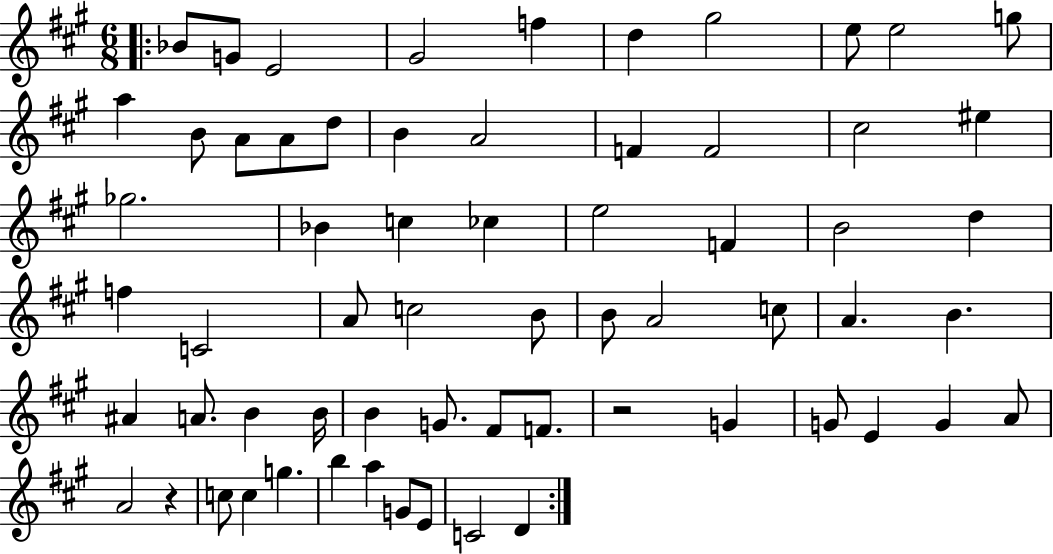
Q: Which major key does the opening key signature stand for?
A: A major